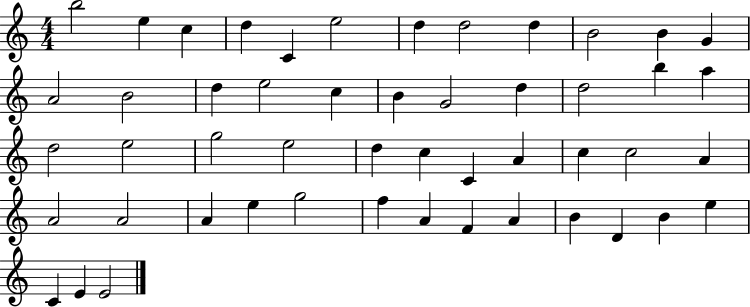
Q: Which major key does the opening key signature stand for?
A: C major